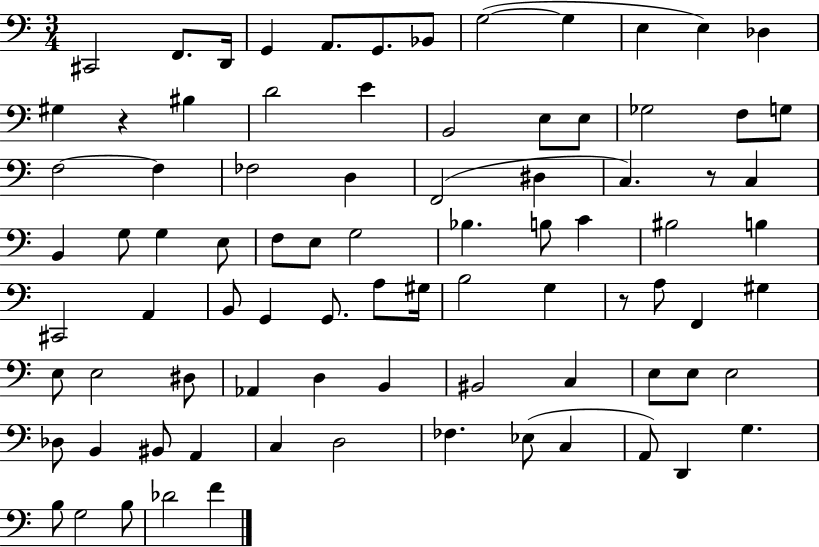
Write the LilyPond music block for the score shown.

{
  \clef bass
  \numericTimeSignature
  \time 3/4
  \key c \major
  cis,2 f,8. d,16 | g,4 a,8. g,8. bes,8 | g2~( g4 | e4 e4) des4 | \break gis4 r4 bis4 | d'2 e'4 | b,2 e8 e8 | ges2 f8 g8 | \break f2~ f4 | fes2 d4 | f,2( dis4 | c4.) r8 c4 | \break b,4 g8 g4 e8 | f8 e8 g2 | bes4. b8 c'4 | bis2 b4 | \break cis,2 a,4 | b,8 g,4 g,8. a8 gis16 | b2 g4 | r8 a8 f,4 gis4 | \break e8 e2 dis8 | aes,4 d4 b,4 | bis,2 c4 | e8 e8 e2 | \break des8 b,4 bis,8 a,4 | c4 d2 | fes4. ees8( c4 | a,8) d,4 g4. | \break b8 g2 b8 | des'2 f'4 | \bar "|."
}